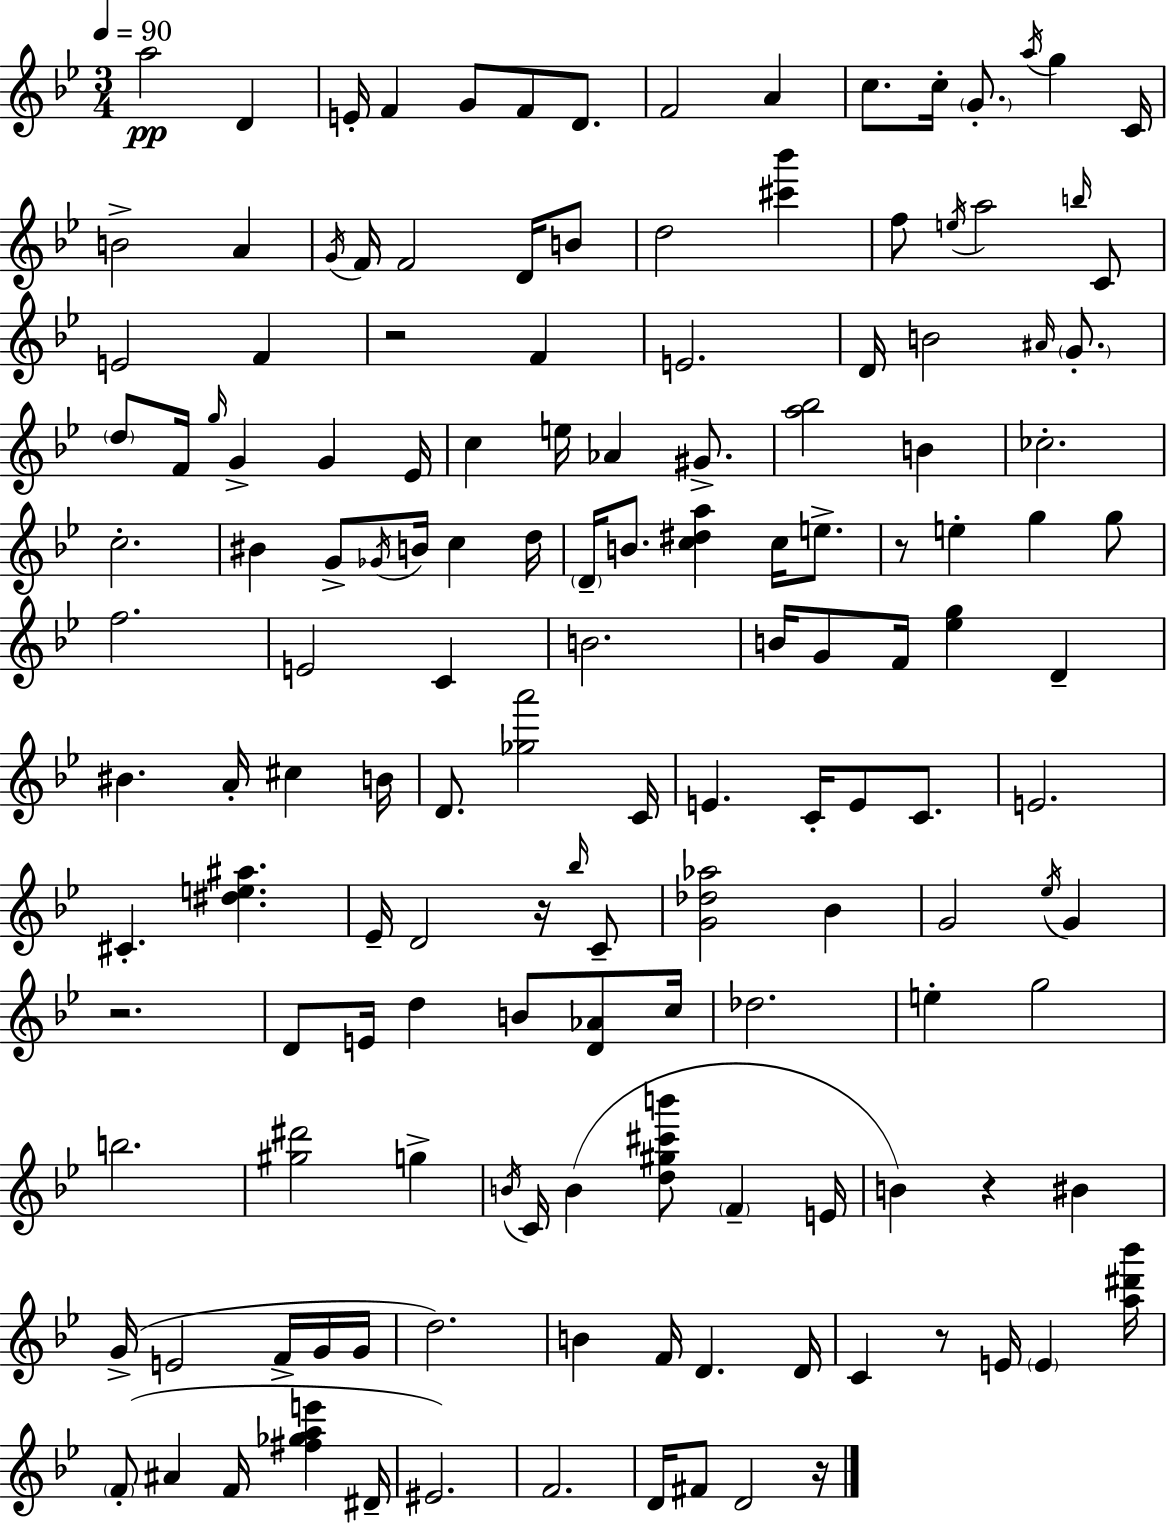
{
  \clef treble
  \numericTimeSignature
  \time 3/4
  \key g \minor
  \tempo 4 = 90
  a''2\pp d'4 | e'16-. f'4 g'8 f'8 d'8. | f'2 a'4 | c''8. c''16-. \parenthesize g'8.-. \acciaccatura { a''16 } g''4 c'16 | \break b'2-> a'4 | \acciaccatura { g'16 } f'16 f'2 d'16 b'8 | d''2 <cis''' bes'''>4 | f''8 \acciaccatura { e''16 } a''2 \grace { b''16 } c'8 | \break e'2 f'4 | r2 f'4 | e'2. | d'16 b'2 \grace { ais'16 } \parenthesize g'8.-. | \break \parenthesize d''8 f'16 \grace { g''16 } g'4-> g'4 ees'16 | c''4 e''16 aes'4 gis'8.-> | <a'' bes''>2 b'4 | ces''2.-. | \break c''2.-. | bis'4 g'8-> \acciaccatura { ges'16 } b'16 c''4 d''16 | \parenthesize d'16-- b'8. <c'' dis'' a''>4 c''16 e''8.-> | r8 e''4-. g''4 g''8 | \break f''2. | e'2 c'4 | b'2. | b'16 g'8 f'16 <ees'' g''>4 d'4-- | \break bis'4. a'16-. cis''4 b'16 | d'8. <ges'' a'''>2 c'16 | e'4. c'16-. e'8 c'8. | e'2. | \break cis'4.-. <dis'' e'' ais''>4. | ees'16-- d'2 r16 \grace { bes''16 } c'8-- | <g' des'' aes''>2 bes'4 | g'2 \acciaccatura { ees''16 } g'4 | \break r2. | d'8 e'16 d''4 b'8 <d' aes'>8 c''16 | des''2. | e''4-. g''2 | \break b''2. | <gis'' dis'''>2 g''4-> | \acciaccatura { b'16 } c'16 b'4( <d'' gis'' cis''' b'''>8 \parenthesize f'4-- e'16 | b'4) r4 bis'4 | \break g'16->( e'2 f'16-> g'16 g'16 | d''2.) | b'4 f'16 d'4. d'16 | c'4 r8 e'16 \parenthesize e'4 <a'' dis''' bes'''>16 | \break \parenthesize f'8-.( ais'4 f'16 <fis'' ges'' a'' e'''>4 dis'16-- | eis'2.) | f'2. | d'16 fis'8 d'2 r16 | \break \bar "|."
}